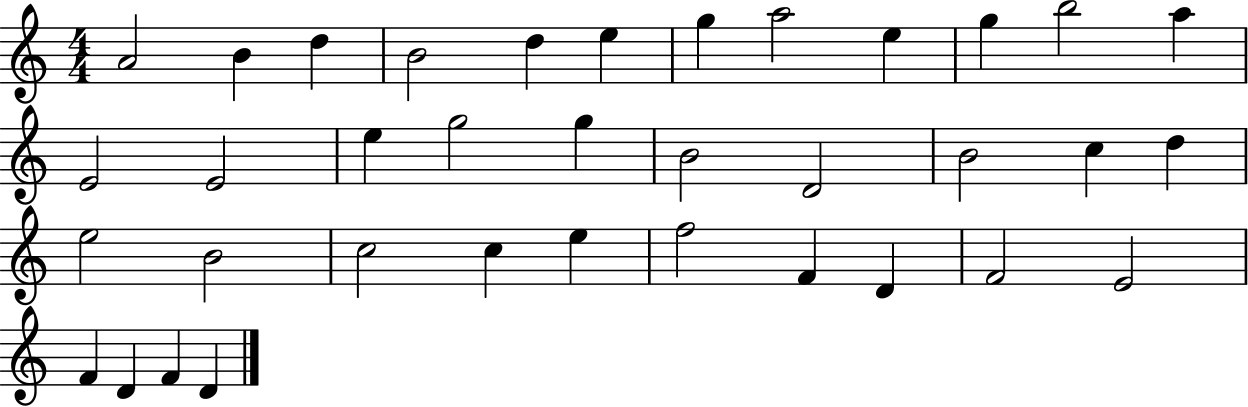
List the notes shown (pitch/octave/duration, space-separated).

A4/h B4/q D5/q B4/h D5/q E5/q G5/q A5/h E5/q G5/q B5/h A5/q E4/h E4/h E5/q G5/h G5/q B4/h D4/h B4/h C5/q D5/q E5/h B4/h C5/h C5/q E5/q F5/h F4/q D4/q F4/h E4/h F4/q D4/q F4/q D4/q